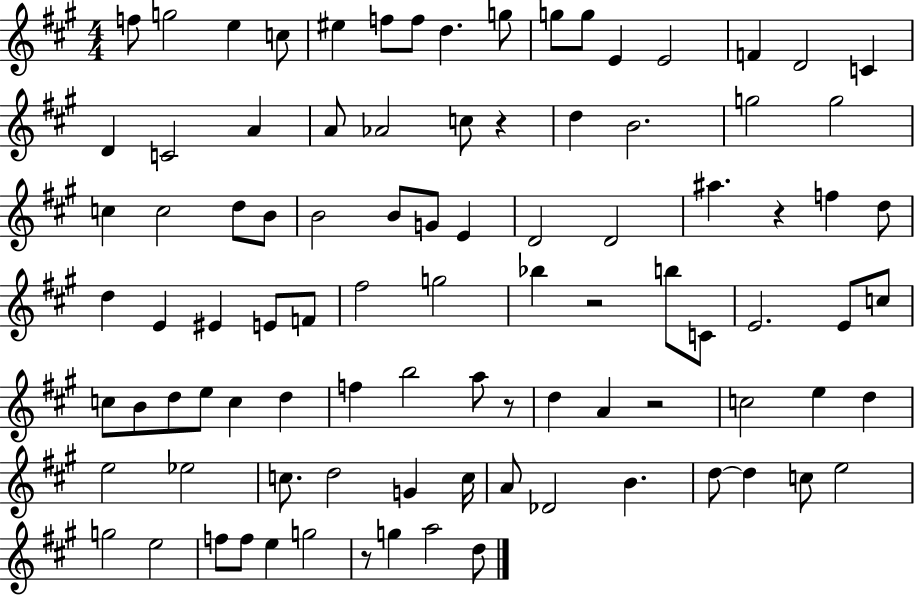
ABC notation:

X:1
T:
M:4/4
L:1/8
K:A
=f =g4 e2 =c | ^e2 =f =f d3 =g | =g =g E2 E4 | =F2 D4 =C2 |
D2 =C4 A2 | A _A4 =c z2 | d2 B6 | =g4 =g4 |
=c2 =c4 d B | B4 B =G E2 | D4 D4 | ^a3 z2 =f2 d |
d2 E2 ^E2 =E =F | f4 =g4 | _b2 z4 =b =C | E6 E =c |
=c B d e =c2 d2 | =f2 b4 a z | d2 A2 z4 | =c4 e2 d2 |
e4 _e4 | =c3/2 d4 =G2 =c/2 | A _D4 B3 | d- d2 =c e4 |
=g4 e4 | =f =f e2 =g4 | z =g2 a4 d |]